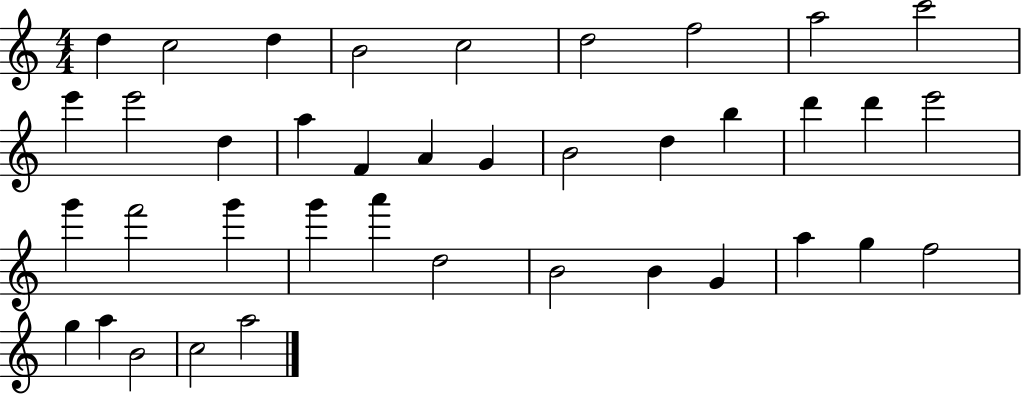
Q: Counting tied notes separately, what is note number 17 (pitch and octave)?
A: B4